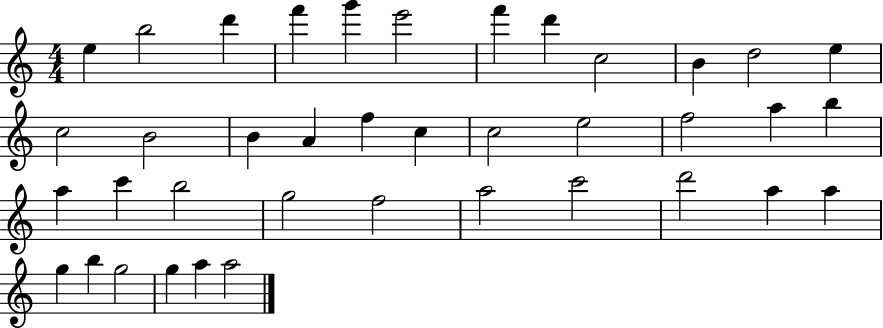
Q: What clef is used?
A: treble